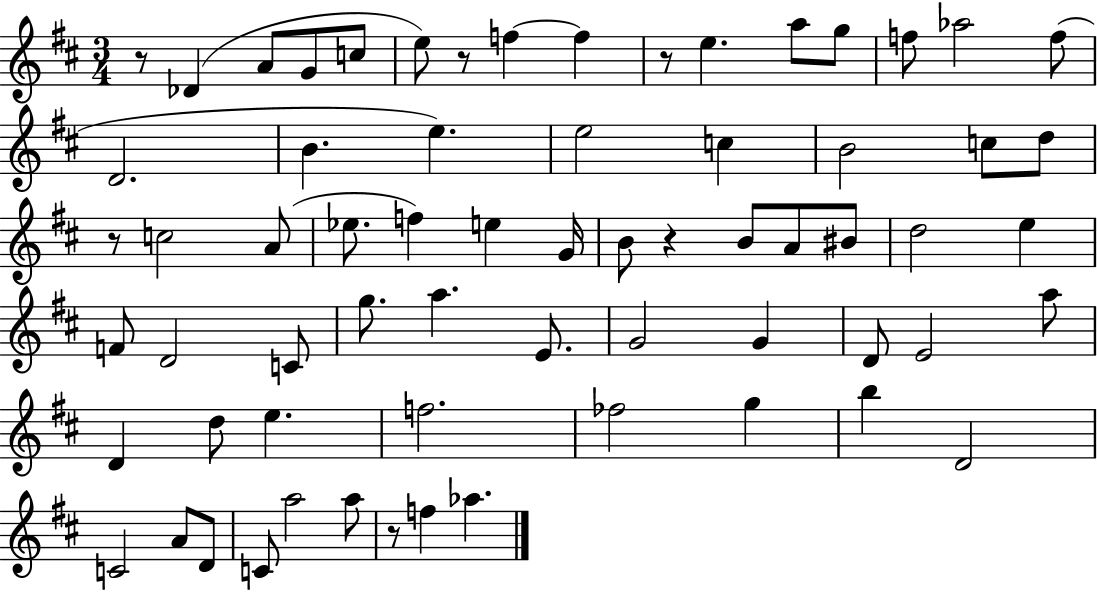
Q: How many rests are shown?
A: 6